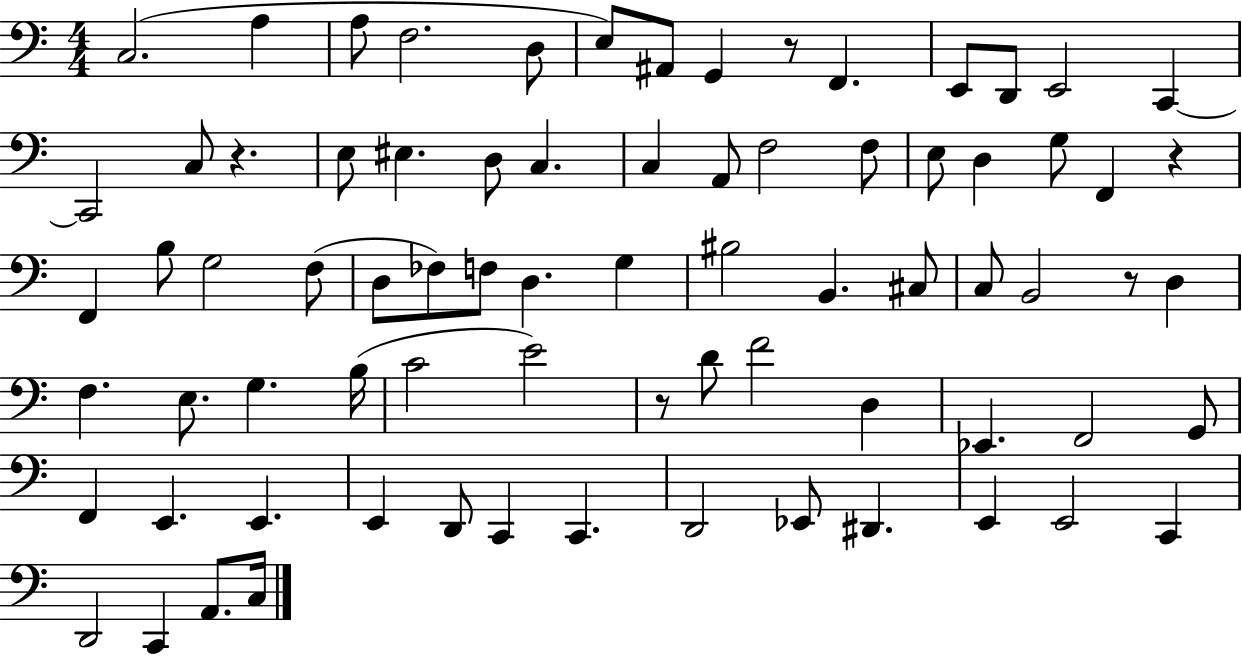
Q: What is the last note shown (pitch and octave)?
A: C3